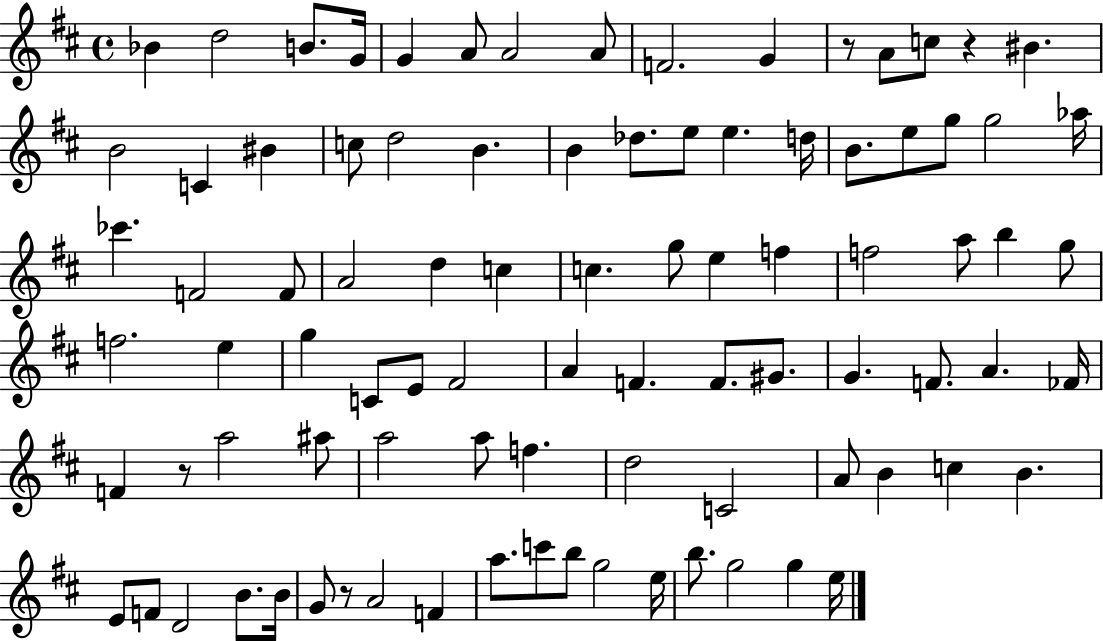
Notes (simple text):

Bb4/q D5/h B4/e. G4/s G4/q A4/e A4/h A4/e F4/h. G4/q R/e A4/e C5/e R/q B#4/q. B4/h C4/q B#4/q C5/e D5/h B4/q. B4/q Db5/e. E5/e E5/q. D5/s B4/e. E5/e G5/e G5/h Ab5/s Cb6/q. F4/h F4/e A4/h D5/q C5/q C5/q. G5/e E5/q F5/q F5/h A5/e B5/q G5/e F5/h. E5/q G5/q C4/e E4/e F#4/h A4/q F4/q. F4/e. G#4/e. G4/q. F4/e. A4/q. Fb4/s F4/q R/e A5/h A#5/e A5/h A5/e F5/q. D5/h C4/h A4/e B4/q C5/q B4/q. E4/e F4/e D4/h B4/e. B4/s G4/e R/e A4/h F4/q A5/e. C6/e B5/e G5/h E5/s B5/e. G5/h G5/q E5/s